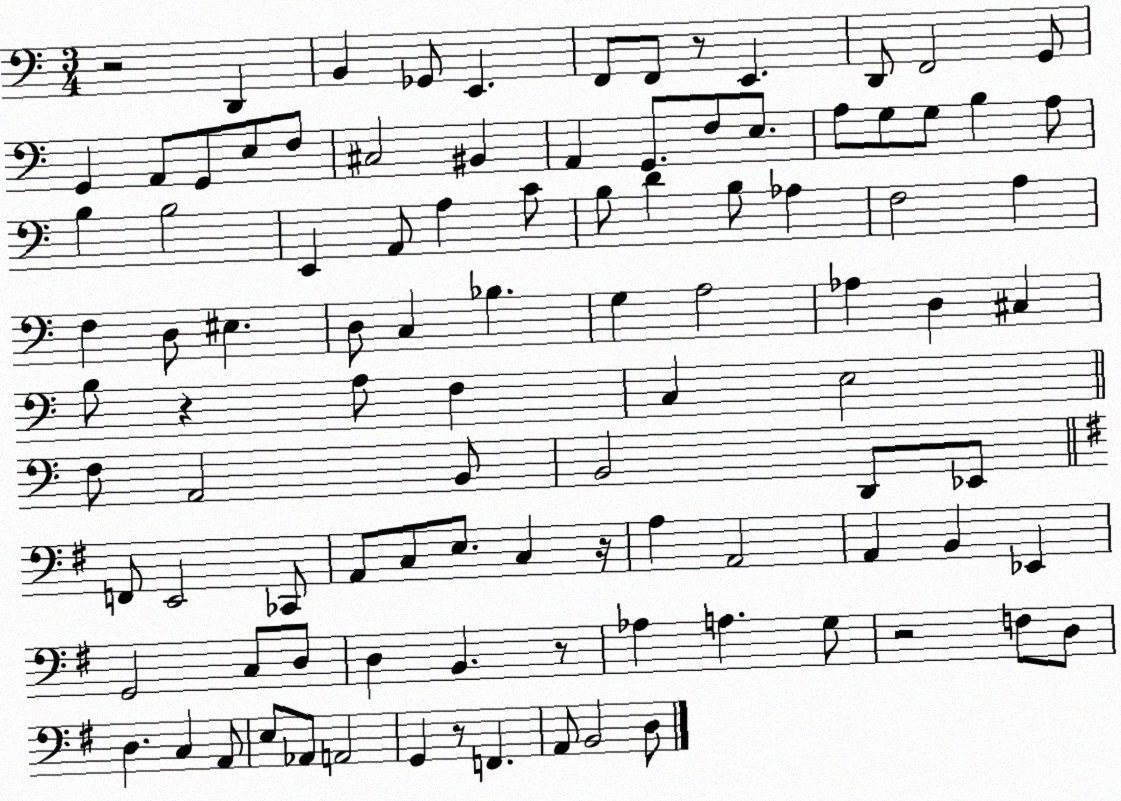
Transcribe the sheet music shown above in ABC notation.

X:1
T:
M:3/4
L:1/8
K:C clef=bass
z4 D,,2 | B,,2 _G,, E,,3 | F,, F,, z E,,3 | D,, F,,4 G,, |
G,,2 A,, G,, E, F, | ^C,4 ^B,,2 | A,,2 G,,3/2 F, E,3/2 | A, G, G, B,2 A, |
B,2 B,4 | E,,2 A,, A,2 C | B, D2 B, _A,2 | F,4 A,2 |
F,2 D, ^E,3 | D, C,2 _B,3 | G,2 A,4 | _A,2 D,2 ^C,2 |
B, z2 A, F,2 | C,2 E,4 ||
K:Am clef=bass
F, A,,4 B,, | B,,4 D,, _E,, ||
K:Em clef=bass
=F,, E,,4 _C,, | A,, C, E,3/2 C,2 z/2 | A,2 A,,4 | A,,2 B,,2 _E,,2 |
G,,4 C, D, | D,2 B,,3 z | _A,2 =A,3 G, | z4 =F, D, |
D,3 C,2 A,, | E, _A,, =A,,4 | G,,2 z =F,,3 | A,, B,,4 D, |]